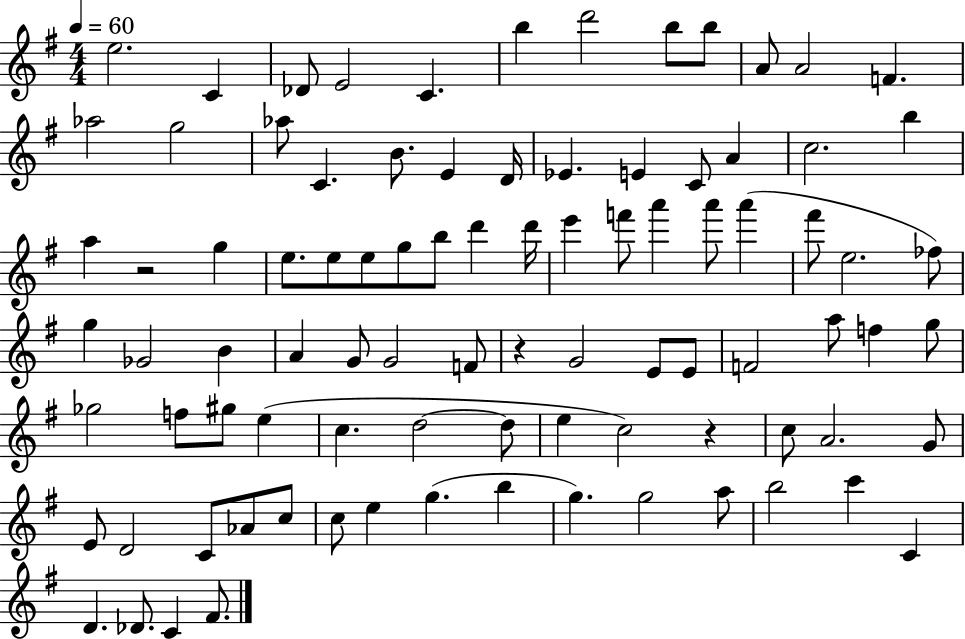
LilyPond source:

{
  \clef treble
  \numericTimeSignature
  \time 4/4
  \key g \major
  \tempo 4 = 60
  e''2. c'4 | des'8 e'2 c'4. | b''4 d'''2 b''8 b''8 | a'8 a'2 f'4. | \break aes''2 g''2 | aes''8 c'4. b'8. e'4 d'16 | ees'4. e'4 c'8 a'4 | c''2. b''4 | \break a''4 r2 g''4 | e''8. e''8 e''8 g''8 b''8 d'''4 d'''16 | e'''4 f'''8 a'''4 a'''8 a'''4( | fis'''8 e''2. fes''8) | \break g''4 ges'2 b'4 | a'4 g'8 g'2 f'8 | r4 g'2 e'8 e'8 | f'2 a''8 f''4 g''8 | \break ges''2 f''8 gis''8 e''4( | c''4. d''2~ d''8 | e''4 c''2) r4 | c''8 a'2. g'8 | \break e'8 d'2 c'8 aes'8 c''8 | c''8 e''4 g''4.( b''4 | g''4.) g''2 a''8 | b''2 c'''4 c'4 | \break d'4. des'8. c'4 fis'8. | \bar "|."
}